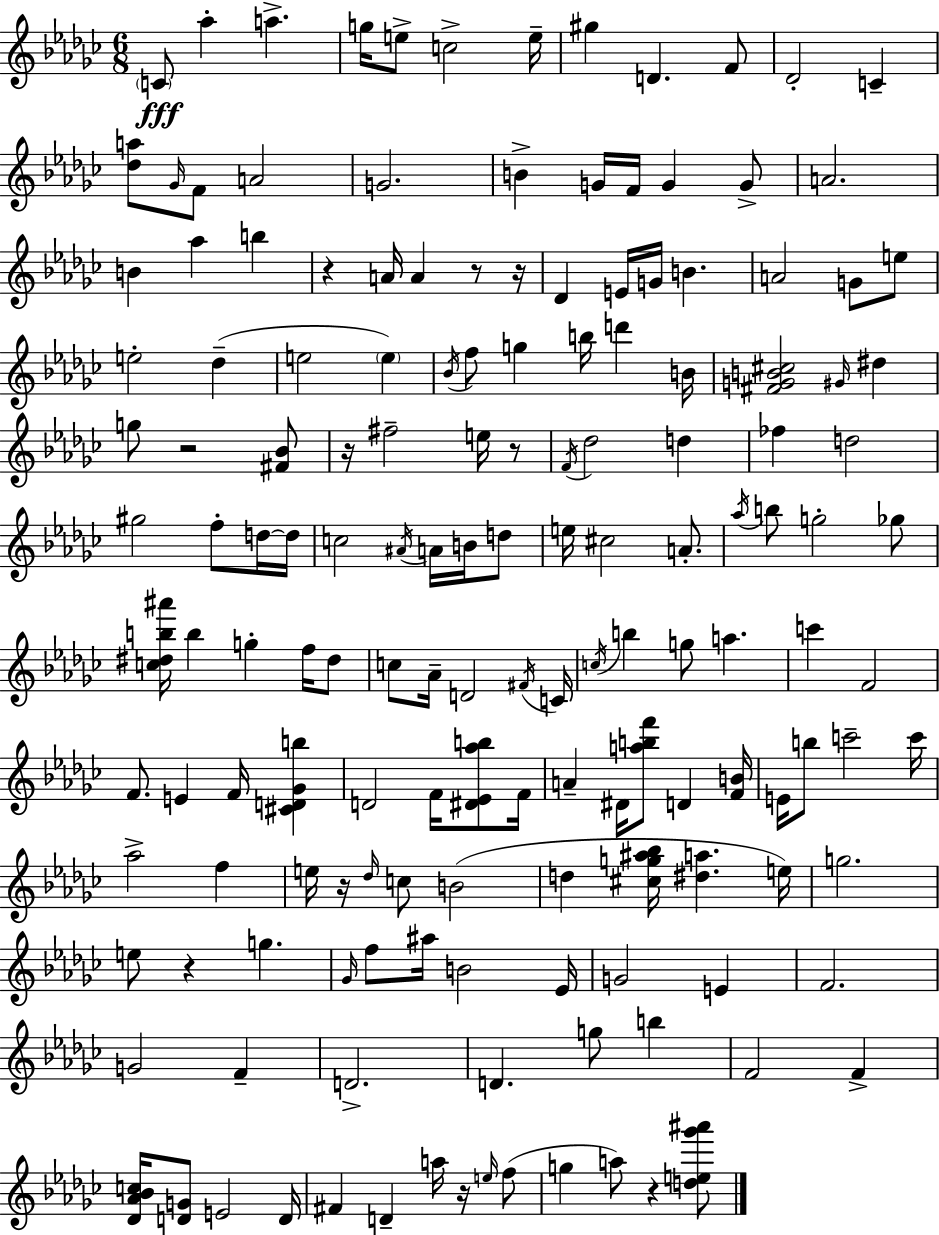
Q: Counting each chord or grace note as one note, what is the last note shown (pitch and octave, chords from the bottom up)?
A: [D5,E5,Gb6,A#6]